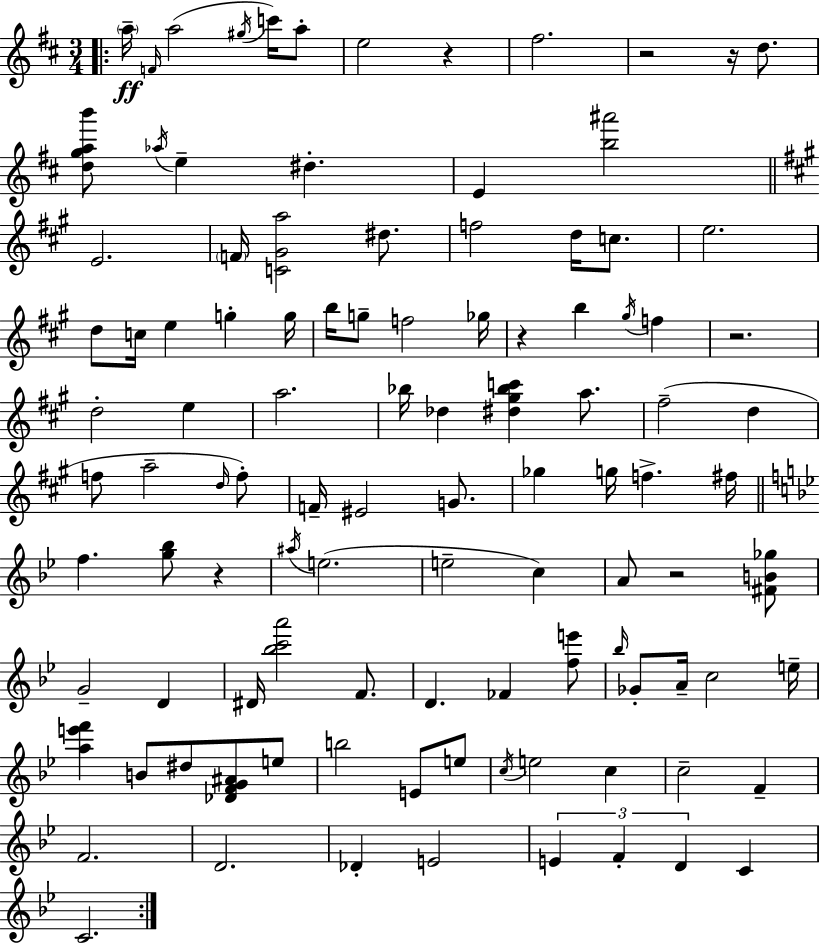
{
  \clef treble
  \numericTimeSignature
  \time 3/4
  \key d \major
  \repeat volta 2 { \bar ".|:" \parenthesize a''16--\ff \grace { f'16 }( a''2 \acciaccatura { gis''16 }) c'''16 a''8-. | e''2 r4 | fis''2. | r2 r16 d''8. | \break <d'' g'' a'' b'''>8 \acciaccatura { aes''16 } e''4-- dis''4.-. | e'4 <b'' ais'''>2 | \bar "||" \break \key a \major e'2. | \parenthesize f'16 <c' gis' a''>2 dis''8. | f''2 d''16 c''8. | e''2. | \break d''8 c''16 e''4 g''4-. g''16 | b''16 g''8-- f''2 ges''16 | r4 b''4 \acciaccatura { gis''16 } f''4 | r2. | \break d''2-. e''4 | a''2. | bes''16 des''4 <dis'' gis'' bes'' c'''>4 a''8. | fis''2--( d''4 | \break f''8 a''2-- \grace { d''16 }) f''8-. | f'16-- eis'2 g'8. | ges''4 g''16 f''4.-> fis''16 | \bar "||" \break \key g \minor f''4. <g'' bes''>8 r4 | \acciaccatura { ais''16 }( e''2. | e''2-- c''4) | a'8 r2 <fis' b' ges''>8 | \break g'2-- d'4 | dis'16 <bes'' c''' a'''>2 f'8. | d'4. fes'4 <f'' e'''>8 | \grace { bes''16 } ges'8-. a'16-- c''2 e''16-- | \break <a'' e''' f'''>4 b'8 dis''8 <des' f' g' ais'>8 e''8 | b''2 e'8 e''8 | \acciaccatura { c''16 } e''2 c''4 | c''2-- f'4-- | \break f'2. | d'2. | des'4-. e'2 | \tuplet 3/2 { e'4 f'4-. d'4 } c'4 | \break c'2. | }
}